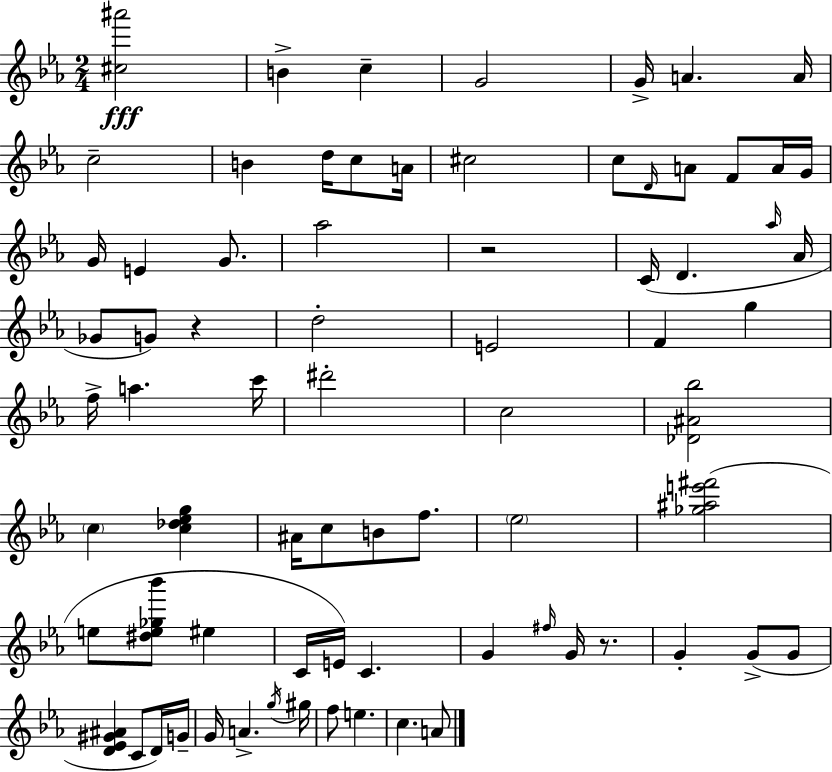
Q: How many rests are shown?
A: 3